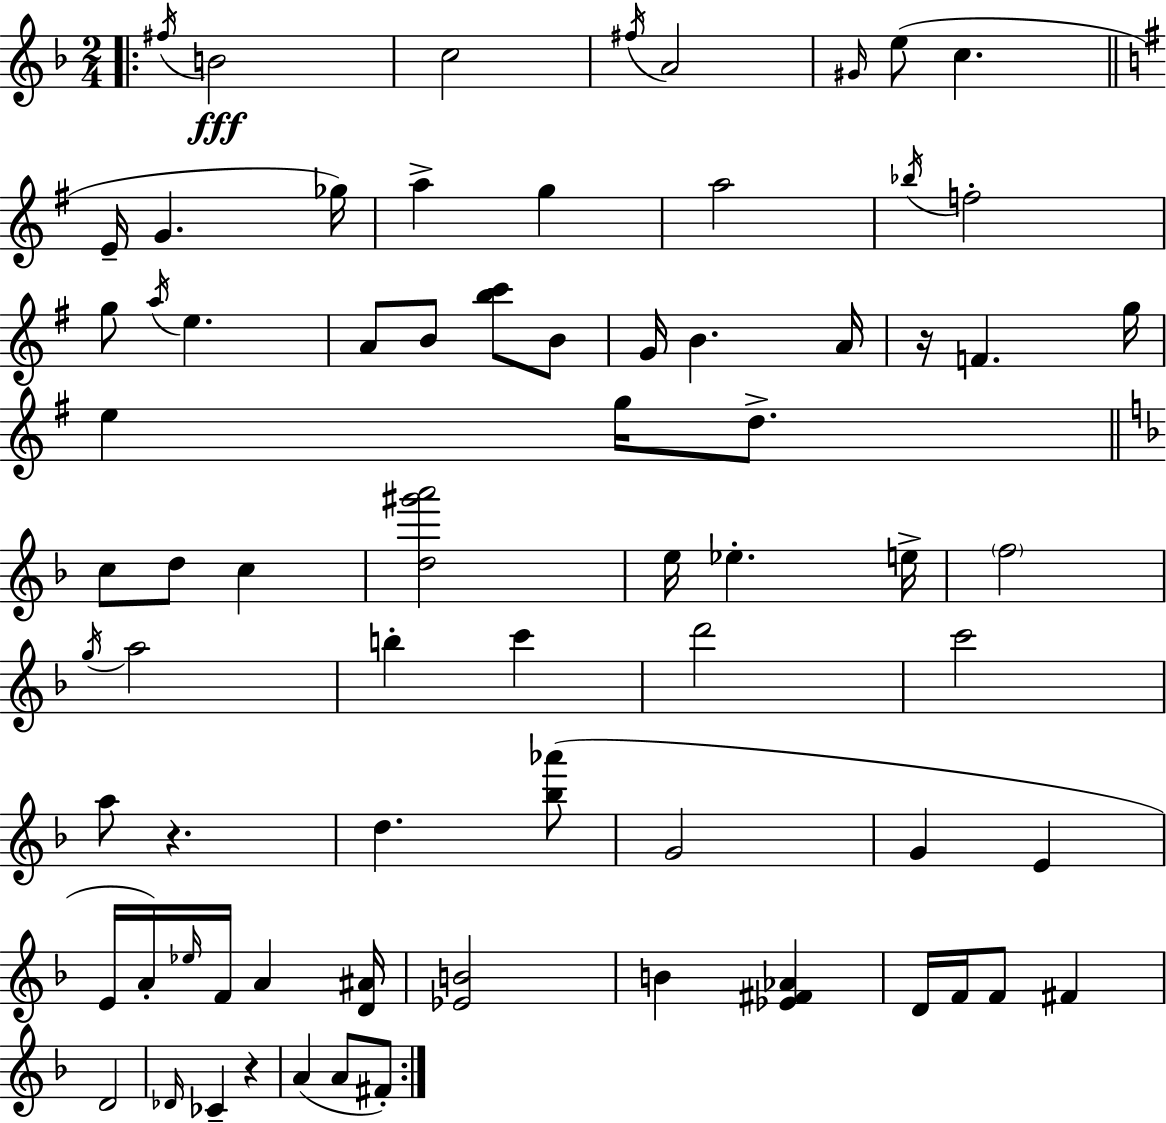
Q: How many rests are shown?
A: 3